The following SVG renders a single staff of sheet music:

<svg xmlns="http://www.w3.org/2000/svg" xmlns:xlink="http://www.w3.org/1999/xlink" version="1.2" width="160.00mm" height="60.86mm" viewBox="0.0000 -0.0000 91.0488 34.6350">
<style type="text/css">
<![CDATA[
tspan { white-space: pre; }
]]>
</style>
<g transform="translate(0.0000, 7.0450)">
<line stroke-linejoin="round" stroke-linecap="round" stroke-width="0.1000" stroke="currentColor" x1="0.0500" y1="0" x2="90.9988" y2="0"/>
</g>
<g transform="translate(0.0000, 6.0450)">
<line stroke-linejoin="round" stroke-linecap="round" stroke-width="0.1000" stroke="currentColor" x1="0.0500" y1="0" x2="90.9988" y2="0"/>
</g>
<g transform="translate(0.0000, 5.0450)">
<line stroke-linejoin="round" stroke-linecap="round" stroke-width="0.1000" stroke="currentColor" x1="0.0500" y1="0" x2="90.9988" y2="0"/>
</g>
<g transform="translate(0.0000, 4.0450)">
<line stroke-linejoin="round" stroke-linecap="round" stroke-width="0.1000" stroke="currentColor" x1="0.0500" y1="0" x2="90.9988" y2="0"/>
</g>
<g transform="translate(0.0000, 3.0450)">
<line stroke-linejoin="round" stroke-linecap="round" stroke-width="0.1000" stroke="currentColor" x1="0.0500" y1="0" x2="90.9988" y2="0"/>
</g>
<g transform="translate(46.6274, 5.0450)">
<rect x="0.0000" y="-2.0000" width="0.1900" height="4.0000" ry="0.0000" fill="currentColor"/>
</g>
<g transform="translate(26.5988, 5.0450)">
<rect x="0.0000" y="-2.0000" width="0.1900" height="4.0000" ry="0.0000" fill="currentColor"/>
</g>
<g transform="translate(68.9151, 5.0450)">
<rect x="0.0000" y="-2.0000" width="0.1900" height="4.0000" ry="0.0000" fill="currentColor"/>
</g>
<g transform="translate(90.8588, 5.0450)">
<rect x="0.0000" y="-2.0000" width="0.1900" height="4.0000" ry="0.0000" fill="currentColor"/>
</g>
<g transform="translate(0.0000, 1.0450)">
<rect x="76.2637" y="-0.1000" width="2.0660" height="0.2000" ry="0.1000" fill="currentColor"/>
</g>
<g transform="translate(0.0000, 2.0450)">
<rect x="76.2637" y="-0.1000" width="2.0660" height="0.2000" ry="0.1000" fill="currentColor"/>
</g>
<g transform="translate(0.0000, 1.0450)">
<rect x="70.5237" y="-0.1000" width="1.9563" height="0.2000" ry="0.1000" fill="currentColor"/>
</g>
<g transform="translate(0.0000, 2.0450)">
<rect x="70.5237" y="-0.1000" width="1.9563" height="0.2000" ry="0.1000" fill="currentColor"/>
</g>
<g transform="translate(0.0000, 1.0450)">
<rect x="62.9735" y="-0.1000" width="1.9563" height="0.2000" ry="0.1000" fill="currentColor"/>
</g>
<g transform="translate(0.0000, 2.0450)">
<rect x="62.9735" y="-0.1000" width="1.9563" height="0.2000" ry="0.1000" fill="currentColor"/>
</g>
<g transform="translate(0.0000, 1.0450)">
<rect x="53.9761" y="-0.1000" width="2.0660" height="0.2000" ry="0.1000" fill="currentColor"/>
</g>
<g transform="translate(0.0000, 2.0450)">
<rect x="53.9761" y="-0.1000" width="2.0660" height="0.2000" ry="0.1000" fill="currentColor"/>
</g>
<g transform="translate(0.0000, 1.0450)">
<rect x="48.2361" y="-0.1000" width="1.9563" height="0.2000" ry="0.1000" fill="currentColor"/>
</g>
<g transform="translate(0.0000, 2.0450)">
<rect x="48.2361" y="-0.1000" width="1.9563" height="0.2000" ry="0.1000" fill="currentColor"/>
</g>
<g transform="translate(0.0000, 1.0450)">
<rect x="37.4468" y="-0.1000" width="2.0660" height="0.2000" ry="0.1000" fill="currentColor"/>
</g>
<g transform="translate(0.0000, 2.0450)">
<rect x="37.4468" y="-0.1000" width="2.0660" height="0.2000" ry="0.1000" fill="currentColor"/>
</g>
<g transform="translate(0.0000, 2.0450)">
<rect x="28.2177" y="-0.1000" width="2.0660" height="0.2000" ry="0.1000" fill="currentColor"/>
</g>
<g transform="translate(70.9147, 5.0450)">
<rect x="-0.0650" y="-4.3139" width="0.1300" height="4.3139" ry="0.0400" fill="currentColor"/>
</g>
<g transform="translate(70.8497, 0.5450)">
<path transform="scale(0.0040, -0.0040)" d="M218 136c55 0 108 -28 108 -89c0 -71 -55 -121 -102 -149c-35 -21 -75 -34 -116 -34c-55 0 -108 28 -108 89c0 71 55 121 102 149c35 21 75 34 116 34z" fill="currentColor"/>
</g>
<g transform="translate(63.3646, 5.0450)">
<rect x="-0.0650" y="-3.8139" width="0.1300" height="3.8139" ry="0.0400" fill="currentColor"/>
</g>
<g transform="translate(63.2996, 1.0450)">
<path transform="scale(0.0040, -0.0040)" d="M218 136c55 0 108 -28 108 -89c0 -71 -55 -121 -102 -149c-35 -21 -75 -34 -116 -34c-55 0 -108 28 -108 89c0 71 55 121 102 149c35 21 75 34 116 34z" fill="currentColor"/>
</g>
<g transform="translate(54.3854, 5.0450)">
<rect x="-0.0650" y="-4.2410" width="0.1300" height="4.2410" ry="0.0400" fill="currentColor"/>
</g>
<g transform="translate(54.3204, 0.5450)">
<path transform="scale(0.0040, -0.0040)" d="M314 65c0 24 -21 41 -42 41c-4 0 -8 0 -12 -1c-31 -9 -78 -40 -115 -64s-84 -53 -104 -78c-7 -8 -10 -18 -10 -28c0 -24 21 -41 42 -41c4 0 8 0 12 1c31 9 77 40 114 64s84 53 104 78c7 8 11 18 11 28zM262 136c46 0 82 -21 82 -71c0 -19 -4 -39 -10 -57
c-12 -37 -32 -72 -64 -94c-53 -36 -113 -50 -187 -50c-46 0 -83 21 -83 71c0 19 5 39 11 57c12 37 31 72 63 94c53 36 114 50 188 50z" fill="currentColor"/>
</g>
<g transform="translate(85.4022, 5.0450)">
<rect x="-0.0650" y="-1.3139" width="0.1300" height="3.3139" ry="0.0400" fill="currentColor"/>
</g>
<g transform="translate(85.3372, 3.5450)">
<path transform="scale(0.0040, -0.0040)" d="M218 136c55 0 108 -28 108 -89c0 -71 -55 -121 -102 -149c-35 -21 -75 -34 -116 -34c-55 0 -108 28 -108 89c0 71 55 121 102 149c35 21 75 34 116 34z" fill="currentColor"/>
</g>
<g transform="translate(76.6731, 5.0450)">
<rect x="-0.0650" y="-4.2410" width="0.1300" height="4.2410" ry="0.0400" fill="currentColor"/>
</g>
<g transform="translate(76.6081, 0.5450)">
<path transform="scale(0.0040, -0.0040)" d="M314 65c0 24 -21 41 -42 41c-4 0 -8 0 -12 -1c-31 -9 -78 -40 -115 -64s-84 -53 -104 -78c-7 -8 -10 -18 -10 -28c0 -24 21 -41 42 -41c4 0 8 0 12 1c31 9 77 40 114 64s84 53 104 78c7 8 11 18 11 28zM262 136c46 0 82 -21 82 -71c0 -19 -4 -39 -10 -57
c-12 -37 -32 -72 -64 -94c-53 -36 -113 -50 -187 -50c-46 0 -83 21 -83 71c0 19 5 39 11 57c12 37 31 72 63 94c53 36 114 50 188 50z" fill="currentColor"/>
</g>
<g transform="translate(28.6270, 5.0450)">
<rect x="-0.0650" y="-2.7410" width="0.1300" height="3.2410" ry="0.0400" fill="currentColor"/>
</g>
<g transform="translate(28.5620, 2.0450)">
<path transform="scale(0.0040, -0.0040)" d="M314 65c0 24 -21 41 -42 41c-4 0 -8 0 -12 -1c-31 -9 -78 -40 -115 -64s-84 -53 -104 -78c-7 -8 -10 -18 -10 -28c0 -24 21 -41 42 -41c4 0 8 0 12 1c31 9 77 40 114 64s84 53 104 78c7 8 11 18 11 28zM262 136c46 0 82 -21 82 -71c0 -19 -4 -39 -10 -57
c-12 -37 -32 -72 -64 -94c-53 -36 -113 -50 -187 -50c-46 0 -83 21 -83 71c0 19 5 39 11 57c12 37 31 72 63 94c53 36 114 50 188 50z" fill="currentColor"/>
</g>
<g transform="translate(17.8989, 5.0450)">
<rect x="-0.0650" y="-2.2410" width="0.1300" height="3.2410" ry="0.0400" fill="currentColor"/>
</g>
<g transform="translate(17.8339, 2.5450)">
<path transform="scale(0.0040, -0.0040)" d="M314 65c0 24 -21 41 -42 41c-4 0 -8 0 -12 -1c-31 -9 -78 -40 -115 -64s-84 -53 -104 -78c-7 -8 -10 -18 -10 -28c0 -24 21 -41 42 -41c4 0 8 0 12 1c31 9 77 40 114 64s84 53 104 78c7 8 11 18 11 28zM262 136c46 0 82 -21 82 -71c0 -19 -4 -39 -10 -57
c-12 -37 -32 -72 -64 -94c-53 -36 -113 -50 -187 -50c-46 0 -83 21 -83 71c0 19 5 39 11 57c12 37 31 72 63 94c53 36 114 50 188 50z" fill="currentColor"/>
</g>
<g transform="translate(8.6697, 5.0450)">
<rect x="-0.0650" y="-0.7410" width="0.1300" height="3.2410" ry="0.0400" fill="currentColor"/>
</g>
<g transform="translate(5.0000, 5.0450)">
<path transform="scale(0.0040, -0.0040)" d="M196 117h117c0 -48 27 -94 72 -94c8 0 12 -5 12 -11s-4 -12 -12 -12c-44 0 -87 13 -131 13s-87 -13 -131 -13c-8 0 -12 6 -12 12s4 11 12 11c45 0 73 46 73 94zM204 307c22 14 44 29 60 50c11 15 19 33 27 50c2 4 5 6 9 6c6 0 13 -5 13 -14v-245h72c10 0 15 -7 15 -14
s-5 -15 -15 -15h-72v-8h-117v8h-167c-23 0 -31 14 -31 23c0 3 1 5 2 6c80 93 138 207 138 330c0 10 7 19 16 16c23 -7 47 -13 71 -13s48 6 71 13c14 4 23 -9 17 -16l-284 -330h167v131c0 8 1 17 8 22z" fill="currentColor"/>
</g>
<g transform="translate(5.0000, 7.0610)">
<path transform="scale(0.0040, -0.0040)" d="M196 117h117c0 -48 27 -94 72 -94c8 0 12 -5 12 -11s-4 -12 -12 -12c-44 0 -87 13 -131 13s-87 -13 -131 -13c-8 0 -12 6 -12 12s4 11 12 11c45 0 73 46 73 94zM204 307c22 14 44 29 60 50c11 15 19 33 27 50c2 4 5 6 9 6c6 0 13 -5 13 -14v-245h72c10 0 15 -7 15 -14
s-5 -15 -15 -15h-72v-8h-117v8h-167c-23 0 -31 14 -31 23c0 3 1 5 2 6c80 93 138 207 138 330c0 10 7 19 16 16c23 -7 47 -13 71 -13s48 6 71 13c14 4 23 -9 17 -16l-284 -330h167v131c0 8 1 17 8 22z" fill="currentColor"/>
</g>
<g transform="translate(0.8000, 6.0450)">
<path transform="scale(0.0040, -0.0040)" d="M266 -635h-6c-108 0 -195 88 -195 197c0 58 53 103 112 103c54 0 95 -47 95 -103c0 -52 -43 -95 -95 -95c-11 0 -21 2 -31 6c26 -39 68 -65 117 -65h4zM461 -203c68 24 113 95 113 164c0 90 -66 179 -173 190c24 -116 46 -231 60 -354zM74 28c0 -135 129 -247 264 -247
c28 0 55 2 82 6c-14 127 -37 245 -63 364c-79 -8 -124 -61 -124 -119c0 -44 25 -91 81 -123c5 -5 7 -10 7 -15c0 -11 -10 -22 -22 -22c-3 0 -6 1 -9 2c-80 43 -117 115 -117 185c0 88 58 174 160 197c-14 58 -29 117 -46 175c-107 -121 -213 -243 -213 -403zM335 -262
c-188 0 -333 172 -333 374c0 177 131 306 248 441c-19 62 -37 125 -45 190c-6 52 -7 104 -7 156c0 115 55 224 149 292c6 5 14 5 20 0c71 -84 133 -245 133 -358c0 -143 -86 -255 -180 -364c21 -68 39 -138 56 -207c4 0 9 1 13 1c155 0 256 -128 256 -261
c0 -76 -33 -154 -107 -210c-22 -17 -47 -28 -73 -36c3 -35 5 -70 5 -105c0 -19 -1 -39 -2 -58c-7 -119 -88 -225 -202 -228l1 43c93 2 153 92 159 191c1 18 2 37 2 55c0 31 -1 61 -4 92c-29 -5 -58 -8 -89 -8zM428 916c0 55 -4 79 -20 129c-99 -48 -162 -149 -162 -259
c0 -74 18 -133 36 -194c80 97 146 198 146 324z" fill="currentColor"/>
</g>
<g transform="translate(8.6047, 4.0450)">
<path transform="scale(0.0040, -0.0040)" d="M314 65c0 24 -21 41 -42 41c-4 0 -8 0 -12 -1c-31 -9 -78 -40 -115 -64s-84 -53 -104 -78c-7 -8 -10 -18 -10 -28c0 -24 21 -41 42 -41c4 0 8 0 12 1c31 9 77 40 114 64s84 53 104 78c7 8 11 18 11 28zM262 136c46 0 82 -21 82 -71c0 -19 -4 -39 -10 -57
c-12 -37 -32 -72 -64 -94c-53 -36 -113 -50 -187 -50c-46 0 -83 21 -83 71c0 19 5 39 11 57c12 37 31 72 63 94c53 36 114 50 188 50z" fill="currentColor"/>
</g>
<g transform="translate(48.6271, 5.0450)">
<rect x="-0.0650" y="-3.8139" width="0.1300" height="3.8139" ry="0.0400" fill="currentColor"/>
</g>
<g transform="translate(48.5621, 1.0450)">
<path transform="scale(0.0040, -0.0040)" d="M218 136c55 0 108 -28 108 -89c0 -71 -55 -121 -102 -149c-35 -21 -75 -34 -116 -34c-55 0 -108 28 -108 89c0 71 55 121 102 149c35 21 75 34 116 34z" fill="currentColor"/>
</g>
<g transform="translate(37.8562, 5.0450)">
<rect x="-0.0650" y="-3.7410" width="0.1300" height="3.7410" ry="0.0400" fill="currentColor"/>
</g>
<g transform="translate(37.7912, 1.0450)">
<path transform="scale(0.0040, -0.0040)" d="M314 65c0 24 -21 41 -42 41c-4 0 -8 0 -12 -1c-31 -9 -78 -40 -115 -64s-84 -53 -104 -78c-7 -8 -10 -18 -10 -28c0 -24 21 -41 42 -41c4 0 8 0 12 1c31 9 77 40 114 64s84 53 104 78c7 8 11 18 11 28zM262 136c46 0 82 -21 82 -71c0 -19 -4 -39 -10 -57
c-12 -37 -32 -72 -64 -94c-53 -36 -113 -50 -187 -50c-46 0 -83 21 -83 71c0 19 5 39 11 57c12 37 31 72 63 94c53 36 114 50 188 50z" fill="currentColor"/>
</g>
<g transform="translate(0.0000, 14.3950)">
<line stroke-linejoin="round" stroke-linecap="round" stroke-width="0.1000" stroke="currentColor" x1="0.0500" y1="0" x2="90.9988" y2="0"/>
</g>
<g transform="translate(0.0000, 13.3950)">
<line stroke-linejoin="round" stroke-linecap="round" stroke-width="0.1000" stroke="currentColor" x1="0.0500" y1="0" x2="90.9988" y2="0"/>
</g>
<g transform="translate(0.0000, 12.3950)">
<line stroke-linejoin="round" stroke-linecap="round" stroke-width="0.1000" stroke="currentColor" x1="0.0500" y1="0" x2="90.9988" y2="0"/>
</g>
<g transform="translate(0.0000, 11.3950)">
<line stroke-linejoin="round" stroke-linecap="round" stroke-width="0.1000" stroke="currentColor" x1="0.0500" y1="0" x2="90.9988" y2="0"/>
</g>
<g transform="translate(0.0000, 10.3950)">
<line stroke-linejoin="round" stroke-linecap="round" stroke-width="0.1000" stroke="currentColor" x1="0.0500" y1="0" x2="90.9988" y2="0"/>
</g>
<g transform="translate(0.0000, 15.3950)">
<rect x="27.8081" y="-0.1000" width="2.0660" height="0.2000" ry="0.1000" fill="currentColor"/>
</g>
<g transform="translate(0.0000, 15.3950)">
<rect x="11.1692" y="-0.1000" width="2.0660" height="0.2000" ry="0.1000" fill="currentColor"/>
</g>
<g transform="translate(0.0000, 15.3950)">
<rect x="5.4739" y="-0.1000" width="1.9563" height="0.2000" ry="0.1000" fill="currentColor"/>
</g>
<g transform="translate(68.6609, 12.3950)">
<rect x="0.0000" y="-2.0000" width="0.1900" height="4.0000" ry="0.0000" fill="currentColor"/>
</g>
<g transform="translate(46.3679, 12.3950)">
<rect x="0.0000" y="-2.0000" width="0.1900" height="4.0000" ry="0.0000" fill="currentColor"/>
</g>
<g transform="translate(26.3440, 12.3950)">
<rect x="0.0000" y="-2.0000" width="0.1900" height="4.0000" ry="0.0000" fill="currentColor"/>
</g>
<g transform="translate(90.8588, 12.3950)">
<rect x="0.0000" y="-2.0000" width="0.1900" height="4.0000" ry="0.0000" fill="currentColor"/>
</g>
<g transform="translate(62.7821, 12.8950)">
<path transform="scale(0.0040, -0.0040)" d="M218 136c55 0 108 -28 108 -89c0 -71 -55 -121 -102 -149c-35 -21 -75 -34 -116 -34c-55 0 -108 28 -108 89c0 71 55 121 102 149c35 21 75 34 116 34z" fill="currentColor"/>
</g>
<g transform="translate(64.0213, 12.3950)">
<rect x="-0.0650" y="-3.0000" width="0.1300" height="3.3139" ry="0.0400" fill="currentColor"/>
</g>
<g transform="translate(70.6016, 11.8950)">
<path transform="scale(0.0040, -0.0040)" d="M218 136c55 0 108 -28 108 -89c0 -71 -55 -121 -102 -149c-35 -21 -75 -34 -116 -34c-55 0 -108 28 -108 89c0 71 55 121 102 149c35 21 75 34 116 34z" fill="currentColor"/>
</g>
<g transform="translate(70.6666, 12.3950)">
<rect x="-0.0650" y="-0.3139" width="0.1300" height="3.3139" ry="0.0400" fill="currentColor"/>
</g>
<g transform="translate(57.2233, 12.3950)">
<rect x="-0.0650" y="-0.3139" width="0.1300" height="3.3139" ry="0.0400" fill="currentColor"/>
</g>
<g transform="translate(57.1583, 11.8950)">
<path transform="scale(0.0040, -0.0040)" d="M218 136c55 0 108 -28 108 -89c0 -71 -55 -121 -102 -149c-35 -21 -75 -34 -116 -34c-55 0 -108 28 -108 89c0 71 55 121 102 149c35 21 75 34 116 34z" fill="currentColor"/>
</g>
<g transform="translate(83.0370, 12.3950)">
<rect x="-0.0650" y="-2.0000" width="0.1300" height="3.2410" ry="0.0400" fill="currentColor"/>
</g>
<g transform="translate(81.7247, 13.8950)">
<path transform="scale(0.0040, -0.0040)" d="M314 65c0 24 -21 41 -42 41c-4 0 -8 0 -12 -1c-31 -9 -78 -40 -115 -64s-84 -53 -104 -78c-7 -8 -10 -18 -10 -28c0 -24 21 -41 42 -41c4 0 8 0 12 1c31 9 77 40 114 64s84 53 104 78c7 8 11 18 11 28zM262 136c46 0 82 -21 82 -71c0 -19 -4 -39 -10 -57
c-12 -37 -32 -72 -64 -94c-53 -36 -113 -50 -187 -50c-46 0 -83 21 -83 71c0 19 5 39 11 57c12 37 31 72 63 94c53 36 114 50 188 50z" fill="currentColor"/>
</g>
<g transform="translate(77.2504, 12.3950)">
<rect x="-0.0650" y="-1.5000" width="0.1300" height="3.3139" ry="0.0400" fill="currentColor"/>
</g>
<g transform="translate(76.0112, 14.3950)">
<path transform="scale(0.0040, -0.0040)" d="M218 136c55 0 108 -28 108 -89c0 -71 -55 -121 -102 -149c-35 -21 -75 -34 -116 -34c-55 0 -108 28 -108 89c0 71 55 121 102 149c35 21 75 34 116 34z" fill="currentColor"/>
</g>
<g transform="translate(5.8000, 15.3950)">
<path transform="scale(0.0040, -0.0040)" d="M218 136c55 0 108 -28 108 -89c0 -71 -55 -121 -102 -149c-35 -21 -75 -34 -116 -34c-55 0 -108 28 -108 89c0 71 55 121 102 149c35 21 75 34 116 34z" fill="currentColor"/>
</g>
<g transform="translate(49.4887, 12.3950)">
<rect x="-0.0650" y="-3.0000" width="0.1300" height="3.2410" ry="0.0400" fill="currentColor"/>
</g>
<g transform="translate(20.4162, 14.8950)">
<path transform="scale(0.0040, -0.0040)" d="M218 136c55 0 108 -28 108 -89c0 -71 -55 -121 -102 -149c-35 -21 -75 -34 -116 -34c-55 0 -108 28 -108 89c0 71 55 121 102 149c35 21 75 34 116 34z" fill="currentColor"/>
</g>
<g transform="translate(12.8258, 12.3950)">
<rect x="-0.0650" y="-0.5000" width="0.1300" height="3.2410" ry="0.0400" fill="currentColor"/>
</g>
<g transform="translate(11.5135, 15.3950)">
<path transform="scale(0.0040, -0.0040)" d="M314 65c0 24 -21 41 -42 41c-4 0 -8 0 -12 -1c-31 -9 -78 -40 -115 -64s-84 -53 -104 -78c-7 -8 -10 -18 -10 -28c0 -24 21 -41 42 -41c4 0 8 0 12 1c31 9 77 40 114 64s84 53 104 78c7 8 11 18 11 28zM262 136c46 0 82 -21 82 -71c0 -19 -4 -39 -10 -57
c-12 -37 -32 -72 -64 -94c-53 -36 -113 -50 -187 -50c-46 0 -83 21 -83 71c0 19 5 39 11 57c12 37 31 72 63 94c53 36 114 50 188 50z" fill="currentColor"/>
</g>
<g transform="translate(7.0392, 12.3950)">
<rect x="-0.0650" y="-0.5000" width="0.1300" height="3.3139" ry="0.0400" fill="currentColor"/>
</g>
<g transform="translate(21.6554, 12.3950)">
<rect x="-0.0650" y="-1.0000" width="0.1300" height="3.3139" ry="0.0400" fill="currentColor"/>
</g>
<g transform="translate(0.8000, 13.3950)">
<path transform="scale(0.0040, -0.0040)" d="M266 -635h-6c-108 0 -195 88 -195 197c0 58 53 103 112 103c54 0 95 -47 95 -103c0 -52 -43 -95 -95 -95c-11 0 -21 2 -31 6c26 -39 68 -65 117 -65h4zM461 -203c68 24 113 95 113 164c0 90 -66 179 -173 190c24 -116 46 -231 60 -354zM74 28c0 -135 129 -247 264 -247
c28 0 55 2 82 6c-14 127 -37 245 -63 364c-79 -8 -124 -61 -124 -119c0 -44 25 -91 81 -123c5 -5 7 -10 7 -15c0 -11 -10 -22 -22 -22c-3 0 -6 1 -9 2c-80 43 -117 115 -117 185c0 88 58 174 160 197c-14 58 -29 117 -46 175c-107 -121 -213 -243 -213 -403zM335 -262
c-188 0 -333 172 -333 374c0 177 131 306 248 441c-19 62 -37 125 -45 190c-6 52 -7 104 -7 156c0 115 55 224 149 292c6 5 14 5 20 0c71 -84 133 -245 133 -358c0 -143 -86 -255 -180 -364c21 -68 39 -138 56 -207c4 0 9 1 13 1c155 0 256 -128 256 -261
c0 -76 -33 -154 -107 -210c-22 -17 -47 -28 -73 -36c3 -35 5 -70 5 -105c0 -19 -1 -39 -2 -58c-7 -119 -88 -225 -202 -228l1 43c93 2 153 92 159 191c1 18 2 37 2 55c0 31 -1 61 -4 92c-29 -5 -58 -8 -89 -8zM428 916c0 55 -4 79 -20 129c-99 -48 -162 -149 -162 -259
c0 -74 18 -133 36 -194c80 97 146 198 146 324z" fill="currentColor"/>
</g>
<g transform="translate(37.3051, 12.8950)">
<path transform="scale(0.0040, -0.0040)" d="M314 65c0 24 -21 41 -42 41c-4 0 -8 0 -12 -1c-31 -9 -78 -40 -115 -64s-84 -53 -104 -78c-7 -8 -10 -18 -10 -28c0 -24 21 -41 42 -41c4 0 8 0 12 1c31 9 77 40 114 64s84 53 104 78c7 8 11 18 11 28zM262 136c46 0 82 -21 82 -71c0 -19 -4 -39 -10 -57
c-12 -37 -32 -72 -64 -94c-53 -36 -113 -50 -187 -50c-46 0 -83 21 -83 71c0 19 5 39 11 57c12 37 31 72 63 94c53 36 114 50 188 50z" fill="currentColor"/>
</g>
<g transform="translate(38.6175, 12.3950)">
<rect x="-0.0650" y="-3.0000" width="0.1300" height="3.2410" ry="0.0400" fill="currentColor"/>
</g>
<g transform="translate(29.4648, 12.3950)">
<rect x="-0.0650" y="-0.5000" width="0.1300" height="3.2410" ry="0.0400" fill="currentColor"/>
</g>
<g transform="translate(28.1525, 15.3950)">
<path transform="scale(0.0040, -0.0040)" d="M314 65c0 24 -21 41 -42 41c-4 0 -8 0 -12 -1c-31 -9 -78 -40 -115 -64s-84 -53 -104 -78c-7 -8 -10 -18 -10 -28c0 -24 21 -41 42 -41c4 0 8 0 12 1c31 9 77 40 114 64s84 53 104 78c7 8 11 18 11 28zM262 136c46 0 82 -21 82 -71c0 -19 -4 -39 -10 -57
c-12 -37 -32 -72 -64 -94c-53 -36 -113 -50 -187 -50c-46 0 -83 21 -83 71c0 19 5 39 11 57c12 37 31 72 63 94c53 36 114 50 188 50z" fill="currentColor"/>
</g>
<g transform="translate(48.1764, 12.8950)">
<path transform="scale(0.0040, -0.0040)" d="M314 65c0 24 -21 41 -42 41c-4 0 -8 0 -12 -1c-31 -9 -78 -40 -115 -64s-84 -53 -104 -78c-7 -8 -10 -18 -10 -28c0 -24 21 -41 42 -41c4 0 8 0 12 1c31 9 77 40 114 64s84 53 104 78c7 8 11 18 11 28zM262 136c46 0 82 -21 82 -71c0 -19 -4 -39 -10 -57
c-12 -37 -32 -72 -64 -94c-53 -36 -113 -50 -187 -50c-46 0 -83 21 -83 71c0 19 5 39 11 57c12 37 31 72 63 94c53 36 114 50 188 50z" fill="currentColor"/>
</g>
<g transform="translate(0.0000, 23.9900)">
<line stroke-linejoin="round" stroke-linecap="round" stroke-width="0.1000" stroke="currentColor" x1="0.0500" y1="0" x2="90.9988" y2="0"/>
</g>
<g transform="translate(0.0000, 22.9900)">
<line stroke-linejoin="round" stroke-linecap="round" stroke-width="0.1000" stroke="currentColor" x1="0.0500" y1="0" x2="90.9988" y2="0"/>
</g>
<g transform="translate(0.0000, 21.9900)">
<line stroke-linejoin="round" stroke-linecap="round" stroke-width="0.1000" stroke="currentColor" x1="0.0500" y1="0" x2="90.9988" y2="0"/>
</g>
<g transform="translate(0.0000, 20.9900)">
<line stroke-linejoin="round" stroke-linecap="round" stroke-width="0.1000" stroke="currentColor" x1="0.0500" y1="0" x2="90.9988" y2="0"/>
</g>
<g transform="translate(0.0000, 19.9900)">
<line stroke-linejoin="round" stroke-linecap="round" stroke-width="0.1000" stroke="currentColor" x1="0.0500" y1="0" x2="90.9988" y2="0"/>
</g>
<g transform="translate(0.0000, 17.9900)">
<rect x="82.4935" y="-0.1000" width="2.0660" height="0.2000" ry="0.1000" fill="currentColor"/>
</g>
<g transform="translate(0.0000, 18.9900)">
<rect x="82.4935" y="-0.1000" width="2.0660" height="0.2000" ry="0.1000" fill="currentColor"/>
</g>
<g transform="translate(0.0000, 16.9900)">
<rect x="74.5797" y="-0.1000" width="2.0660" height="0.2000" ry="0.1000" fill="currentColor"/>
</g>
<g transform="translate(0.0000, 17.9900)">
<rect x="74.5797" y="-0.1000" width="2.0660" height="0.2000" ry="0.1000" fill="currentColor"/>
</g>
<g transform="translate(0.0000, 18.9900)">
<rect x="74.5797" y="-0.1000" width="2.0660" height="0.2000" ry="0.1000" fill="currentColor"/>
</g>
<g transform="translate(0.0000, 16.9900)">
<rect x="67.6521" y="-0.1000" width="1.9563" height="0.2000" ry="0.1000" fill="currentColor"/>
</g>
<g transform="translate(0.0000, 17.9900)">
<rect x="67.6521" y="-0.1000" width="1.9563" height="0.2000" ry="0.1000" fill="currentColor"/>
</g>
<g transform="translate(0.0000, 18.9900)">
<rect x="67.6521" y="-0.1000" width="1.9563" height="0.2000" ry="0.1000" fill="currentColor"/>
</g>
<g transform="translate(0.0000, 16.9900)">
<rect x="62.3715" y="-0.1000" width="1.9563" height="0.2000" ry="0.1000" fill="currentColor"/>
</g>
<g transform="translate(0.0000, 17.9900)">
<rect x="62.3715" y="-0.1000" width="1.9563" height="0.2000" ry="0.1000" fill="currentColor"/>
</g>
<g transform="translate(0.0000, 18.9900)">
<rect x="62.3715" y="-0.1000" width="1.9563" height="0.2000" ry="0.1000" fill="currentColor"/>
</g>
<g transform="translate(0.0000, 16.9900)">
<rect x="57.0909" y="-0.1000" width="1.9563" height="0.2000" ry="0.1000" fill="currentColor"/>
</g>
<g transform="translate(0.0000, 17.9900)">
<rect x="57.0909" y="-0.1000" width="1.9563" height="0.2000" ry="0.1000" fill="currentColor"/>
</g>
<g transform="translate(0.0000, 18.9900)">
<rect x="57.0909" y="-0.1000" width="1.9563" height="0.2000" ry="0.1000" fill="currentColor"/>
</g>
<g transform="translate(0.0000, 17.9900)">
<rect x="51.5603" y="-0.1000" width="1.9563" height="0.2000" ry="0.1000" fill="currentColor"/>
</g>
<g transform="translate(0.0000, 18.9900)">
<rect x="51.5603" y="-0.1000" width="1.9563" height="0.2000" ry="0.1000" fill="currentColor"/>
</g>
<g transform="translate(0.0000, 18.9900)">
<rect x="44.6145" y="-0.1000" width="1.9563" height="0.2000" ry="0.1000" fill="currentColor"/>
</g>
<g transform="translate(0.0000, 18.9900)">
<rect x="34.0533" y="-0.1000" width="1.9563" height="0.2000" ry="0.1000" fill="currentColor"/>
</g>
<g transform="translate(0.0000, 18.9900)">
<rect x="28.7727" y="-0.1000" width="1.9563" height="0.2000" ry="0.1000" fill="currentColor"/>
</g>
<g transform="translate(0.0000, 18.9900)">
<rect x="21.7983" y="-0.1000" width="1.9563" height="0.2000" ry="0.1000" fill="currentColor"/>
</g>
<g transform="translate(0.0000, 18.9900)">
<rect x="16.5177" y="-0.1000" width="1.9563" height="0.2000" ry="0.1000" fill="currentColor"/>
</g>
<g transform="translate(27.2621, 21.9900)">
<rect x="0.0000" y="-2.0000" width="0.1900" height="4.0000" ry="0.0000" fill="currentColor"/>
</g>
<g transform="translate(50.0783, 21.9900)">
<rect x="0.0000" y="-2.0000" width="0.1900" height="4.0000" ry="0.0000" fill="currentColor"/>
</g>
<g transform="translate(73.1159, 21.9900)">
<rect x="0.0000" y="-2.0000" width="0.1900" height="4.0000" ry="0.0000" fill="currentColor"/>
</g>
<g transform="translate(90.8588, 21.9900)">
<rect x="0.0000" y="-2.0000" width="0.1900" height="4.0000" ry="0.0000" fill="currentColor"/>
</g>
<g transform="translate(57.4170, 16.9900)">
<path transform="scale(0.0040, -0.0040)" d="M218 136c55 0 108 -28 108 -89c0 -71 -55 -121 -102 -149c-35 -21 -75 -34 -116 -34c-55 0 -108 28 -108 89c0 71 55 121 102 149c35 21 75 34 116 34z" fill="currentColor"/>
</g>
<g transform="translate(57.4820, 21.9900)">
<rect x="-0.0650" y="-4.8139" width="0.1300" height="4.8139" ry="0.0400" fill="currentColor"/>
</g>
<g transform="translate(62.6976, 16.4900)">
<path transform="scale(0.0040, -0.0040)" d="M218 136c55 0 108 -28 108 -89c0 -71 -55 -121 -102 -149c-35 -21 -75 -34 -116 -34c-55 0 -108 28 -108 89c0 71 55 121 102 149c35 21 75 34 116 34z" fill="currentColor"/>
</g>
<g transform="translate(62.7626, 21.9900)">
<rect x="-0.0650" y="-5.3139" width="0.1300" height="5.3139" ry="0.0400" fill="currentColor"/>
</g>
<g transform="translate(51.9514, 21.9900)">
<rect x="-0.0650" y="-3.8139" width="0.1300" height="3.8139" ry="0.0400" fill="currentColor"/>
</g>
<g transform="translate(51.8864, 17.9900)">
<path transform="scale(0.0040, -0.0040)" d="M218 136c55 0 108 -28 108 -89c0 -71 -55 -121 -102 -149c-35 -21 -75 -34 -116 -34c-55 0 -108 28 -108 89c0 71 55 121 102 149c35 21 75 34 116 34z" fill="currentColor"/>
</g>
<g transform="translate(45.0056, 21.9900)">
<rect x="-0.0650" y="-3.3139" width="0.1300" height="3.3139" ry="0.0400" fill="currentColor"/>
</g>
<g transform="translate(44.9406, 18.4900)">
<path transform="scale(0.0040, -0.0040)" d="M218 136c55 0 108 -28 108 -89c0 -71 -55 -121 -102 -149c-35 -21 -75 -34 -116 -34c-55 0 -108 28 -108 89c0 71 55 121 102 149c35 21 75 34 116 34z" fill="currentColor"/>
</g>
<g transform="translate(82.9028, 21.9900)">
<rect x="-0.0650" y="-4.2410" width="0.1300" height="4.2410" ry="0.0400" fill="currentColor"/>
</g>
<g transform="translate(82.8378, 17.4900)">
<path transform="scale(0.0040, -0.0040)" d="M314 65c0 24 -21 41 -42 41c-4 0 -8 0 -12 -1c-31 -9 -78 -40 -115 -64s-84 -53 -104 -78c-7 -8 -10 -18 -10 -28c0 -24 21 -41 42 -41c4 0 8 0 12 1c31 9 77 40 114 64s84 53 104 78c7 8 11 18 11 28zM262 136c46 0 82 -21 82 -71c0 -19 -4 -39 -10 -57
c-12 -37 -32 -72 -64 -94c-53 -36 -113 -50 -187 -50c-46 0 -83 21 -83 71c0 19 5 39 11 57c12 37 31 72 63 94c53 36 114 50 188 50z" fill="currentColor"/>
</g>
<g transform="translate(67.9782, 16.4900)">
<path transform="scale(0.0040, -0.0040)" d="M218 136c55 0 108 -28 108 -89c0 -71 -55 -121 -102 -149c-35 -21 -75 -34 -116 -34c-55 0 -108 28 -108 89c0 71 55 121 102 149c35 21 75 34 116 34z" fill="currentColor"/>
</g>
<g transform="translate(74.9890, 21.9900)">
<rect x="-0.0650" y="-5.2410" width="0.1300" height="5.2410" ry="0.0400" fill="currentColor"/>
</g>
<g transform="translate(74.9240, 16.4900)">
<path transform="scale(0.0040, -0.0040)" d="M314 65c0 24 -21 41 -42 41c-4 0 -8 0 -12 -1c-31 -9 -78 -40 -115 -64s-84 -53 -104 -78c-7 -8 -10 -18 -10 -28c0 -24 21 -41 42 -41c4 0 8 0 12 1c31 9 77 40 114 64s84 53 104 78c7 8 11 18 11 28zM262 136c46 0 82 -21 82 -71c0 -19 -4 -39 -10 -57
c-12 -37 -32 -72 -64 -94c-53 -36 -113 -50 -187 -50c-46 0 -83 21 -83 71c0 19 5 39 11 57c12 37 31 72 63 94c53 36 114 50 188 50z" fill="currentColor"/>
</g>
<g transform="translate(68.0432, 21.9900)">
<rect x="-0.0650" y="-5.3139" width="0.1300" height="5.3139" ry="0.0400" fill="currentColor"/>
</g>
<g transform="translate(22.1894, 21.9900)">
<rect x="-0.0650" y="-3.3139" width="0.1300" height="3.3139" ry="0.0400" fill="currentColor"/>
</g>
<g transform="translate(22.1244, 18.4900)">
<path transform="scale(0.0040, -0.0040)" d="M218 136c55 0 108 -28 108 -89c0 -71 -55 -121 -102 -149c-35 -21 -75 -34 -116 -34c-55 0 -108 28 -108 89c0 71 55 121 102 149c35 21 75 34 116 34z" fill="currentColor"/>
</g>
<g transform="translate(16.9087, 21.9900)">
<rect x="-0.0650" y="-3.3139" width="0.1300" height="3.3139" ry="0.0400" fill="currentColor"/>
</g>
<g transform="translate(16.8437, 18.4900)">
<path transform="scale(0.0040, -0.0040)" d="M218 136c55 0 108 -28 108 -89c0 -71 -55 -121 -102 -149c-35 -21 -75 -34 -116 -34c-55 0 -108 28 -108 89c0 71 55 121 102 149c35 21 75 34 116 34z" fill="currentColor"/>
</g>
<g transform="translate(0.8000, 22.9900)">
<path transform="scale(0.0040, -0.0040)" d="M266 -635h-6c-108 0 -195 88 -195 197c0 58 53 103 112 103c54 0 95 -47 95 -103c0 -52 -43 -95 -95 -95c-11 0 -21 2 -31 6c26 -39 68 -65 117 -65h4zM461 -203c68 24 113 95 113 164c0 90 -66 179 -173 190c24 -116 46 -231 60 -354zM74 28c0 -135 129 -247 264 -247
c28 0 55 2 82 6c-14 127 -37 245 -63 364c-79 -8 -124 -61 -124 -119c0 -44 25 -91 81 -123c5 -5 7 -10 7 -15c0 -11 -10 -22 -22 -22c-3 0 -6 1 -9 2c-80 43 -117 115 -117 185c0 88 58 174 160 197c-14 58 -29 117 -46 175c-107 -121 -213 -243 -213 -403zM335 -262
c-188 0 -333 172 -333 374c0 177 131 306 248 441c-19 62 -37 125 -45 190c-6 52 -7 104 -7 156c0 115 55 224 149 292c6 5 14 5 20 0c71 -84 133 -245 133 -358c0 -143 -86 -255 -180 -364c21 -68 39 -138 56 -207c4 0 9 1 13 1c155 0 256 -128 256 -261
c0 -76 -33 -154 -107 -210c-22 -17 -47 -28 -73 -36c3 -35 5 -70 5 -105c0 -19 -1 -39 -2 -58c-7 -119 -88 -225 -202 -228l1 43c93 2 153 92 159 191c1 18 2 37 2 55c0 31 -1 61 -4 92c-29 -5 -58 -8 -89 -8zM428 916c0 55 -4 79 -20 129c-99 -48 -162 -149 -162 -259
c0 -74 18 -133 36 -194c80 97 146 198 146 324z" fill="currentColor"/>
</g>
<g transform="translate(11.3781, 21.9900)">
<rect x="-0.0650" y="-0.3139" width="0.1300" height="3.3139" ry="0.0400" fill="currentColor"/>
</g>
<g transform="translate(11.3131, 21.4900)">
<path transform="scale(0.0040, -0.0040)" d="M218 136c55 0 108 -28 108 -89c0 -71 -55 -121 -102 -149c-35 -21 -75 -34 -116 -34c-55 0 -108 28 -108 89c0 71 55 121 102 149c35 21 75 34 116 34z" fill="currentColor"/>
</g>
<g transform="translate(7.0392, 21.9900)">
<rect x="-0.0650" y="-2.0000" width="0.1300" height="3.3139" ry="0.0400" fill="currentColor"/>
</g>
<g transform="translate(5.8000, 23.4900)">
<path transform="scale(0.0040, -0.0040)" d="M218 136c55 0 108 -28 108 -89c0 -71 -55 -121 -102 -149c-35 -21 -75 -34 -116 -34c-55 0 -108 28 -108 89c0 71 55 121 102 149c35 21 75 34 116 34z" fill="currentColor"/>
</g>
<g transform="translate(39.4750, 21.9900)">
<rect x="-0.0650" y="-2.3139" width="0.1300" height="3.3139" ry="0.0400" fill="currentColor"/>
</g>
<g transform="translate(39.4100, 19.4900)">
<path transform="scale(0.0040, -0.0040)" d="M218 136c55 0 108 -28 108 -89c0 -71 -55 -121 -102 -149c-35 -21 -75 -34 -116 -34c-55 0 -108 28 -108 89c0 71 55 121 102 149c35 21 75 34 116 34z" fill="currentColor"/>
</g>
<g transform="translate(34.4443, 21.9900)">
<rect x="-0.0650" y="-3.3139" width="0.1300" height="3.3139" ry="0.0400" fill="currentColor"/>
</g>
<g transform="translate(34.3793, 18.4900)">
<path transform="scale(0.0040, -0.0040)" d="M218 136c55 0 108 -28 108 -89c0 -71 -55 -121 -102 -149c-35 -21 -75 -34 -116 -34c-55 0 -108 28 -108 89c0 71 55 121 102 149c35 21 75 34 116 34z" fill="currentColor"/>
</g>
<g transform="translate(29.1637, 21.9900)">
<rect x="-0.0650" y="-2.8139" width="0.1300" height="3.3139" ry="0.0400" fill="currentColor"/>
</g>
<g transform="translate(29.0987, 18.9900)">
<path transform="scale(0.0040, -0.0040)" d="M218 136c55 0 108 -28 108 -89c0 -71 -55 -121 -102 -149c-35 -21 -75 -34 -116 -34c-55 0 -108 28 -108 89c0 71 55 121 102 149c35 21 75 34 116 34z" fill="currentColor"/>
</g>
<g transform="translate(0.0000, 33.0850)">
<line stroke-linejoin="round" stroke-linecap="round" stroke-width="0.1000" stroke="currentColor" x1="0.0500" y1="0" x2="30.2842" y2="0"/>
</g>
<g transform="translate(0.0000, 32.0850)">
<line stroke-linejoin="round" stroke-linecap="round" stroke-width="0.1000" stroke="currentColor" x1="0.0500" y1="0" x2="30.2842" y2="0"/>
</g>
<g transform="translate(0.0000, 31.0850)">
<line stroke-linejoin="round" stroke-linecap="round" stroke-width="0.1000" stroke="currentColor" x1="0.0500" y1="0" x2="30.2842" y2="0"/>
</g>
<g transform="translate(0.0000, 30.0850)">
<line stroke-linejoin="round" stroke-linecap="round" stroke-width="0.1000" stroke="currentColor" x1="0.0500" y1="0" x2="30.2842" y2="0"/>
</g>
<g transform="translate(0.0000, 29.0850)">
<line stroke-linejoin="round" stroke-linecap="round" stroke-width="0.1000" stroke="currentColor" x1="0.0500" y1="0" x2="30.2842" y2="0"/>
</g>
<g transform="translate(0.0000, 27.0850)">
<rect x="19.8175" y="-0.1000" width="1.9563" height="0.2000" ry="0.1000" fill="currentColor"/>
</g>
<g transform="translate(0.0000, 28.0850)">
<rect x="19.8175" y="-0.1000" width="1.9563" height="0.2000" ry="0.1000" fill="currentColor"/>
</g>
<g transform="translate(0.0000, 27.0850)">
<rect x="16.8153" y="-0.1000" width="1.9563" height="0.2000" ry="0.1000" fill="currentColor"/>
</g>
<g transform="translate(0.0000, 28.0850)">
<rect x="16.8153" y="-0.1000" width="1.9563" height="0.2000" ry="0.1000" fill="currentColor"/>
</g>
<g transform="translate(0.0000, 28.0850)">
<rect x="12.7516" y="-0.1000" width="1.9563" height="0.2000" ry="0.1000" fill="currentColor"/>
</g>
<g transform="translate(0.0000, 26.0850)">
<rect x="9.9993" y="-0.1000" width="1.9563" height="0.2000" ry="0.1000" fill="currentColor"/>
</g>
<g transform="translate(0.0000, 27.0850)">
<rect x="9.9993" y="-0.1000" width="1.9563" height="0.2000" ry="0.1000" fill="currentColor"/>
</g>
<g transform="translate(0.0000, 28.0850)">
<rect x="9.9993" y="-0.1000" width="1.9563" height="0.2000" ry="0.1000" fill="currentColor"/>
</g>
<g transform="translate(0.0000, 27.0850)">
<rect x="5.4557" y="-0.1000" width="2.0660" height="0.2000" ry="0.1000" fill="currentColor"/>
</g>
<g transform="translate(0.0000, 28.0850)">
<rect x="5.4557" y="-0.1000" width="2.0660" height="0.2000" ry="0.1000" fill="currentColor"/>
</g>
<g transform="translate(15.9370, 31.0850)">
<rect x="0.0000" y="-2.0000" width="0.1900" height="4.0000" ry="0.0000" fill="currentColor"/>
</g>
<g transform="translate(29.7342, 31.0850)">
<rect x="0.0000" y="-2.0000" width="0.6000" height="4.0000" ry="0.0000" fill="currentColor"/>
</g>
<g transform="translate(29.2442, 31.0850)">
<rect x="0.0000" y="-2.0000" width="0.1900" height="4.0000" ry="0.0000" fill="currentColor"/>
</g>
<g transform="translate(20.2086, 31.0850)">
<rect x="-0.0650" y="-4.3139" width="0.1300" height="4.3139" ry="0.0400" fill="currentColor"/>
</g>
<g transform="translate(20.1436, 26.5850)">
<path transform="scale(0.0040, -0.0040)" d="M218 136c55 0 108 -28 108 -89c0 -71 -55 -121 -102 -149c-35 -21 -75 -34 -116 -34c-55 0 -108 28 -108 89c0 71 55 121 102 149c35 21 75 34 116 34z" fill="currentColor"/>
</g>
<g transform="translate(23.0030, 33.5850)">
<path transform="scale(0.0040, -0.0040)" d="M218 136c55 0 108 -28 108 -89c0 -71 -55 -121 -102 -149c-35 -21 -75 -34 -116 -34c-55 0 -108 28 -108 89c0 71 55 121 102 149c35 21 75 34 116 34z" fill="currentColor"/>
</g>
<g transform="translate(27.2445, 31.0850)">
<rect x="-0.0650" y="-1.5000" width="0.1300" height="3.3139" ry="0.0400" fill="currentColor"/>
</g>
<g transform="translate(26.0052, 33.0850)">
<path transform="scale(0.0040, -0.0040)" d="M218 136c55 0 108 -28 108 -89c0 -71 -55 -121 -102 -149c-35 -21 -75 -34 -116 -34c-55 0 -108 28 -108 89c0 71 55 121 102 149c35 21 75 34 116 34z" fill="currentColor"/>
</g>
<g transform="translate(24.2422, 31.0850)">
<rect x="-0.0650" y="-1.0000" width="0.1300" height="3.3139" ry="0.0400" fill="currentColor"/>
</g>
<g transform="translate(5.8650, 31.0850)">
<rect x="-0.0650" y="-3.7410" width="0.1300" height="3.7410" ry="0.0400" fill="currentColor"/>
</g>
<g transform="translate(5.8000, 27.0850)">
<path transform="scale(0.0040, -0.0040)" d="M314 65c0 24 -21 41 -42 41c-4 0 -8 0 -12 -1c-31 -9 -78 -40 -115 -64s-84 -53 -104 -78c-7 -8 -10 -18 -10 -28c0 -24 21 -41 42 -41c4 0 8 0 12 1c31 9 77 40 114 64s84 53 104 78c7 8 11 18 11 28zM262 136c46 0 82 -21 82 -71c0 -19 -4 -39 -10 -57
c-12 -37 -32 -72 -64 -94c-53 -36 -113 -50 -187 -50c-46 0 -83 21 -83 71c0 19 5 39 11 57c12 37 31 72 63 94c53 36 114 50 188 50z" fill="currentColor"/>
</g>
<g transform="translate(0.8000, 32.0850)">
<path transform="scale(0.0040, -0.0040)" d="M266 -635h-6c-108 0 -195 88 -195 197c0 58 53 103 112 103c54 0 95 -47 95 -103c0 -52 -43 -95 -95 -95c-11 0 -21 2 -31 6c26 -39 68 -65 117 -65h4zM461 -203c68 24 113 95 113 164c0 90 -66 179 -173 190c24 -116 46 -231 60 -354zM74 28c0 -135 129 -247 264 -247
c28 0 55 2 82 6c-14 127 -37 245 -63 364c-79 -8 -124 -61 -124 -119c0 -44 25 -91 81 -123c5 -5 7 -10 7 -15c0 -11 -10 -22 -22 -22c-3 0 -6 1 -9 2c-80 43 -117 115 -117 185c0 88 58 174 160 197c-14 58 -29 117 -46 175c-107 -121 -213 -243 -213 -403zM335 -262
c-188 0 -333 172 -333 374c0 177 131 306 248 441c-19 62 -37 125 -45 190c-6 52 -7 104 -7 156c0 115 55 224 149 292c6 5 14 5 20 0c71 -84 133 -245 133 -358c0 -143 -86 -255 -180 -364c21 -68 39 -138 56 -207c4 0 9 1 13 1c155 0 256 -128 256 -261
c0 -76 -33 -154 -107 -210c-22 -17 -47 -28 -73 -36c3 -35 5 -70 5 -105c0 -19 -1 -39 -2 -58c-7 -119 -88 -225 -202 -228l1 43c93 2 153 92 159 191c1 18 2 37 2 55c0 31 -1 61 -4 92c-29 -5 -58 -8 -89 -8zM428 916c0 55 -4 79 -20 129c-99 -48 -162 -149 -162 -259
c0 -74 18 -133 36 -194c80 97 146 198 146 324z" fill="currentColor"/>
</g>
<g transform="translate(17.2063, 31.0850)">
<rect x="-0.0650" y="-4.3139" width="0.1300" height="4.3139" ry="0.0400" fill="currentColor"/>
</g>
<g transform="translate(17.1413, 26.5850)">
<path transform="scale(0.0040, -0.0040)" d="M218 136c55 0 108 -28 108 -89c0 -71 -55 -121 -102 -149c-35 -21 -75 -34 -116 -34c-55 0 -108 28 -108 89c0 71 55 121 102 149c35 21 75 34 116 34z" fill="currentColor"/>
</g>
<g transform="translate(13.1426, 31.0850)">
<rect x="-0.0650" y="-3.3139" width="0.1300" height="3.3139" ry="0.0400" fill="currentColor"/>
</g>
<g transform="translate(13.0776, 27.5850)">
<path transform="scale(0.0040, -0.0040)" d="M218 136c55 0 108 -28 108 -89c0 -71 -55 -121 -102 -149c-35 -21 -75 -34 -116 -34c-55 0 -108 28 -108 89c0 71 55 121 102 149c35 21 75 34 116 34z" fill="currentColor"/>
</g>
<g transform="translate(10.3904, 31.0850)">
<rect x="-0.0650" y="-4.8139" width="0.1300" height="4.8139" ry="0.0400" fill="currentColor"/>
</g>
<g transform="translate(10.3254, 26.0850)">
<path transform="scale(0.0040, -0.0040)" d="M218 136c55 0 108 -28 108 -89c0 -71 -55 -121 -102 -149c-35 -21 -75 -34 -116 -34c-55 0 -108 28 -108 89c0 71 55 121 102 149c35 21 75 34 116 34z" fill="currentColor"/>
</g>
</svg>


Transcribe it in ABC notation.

X:1
T:
M:4/4
L:1/8
K:C
d4 g4 | a4 c'4 | c'2 d'4 c'2 | d'2 d'4 e2 |
C2 C4 D2 | C4 A4 | A4 c2 A2 | c2 E2 F4 |
F2 c2 b2 b2 | a2 b2 g2 b2 | c'2 e'2 f'2 f'2 | f'4 d'4 |
c'4 e'2 b2 | d'2 d'2 D2 E2 |]